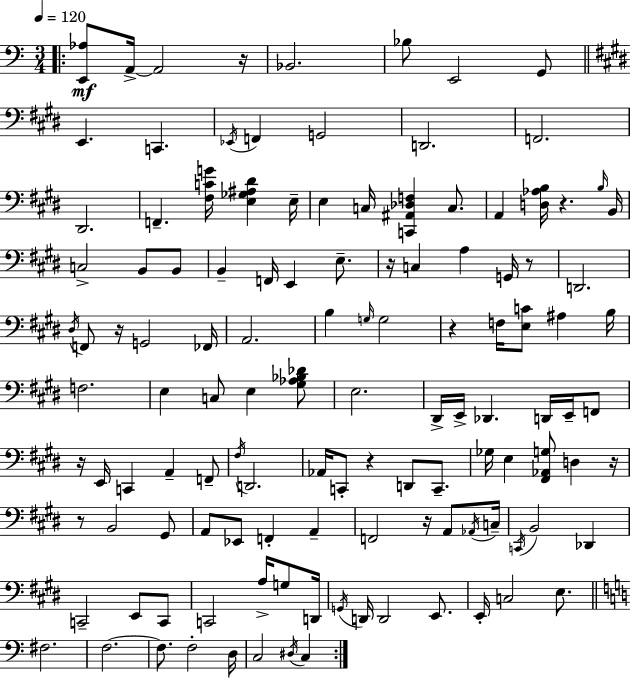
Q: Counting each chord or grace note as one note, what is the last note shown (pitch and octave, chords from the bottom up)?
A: C3